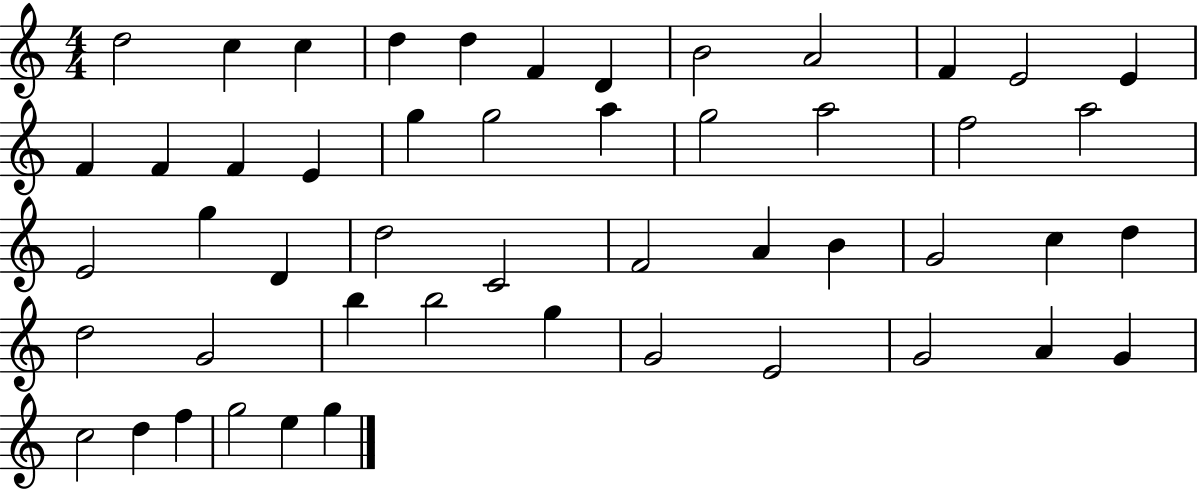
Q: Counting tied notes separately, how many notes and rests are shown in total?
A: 50